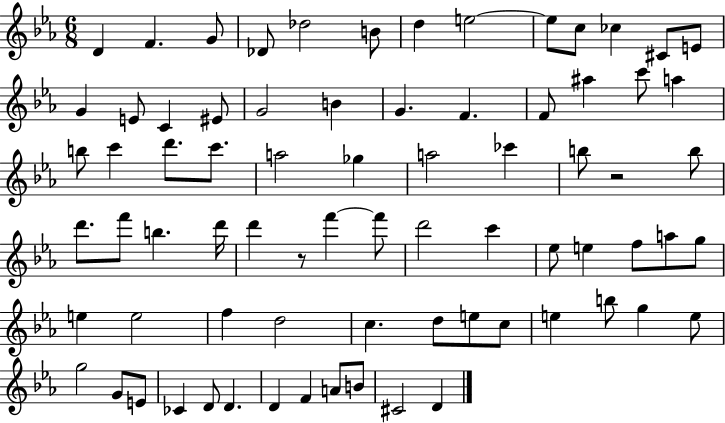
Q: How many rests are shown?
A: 2